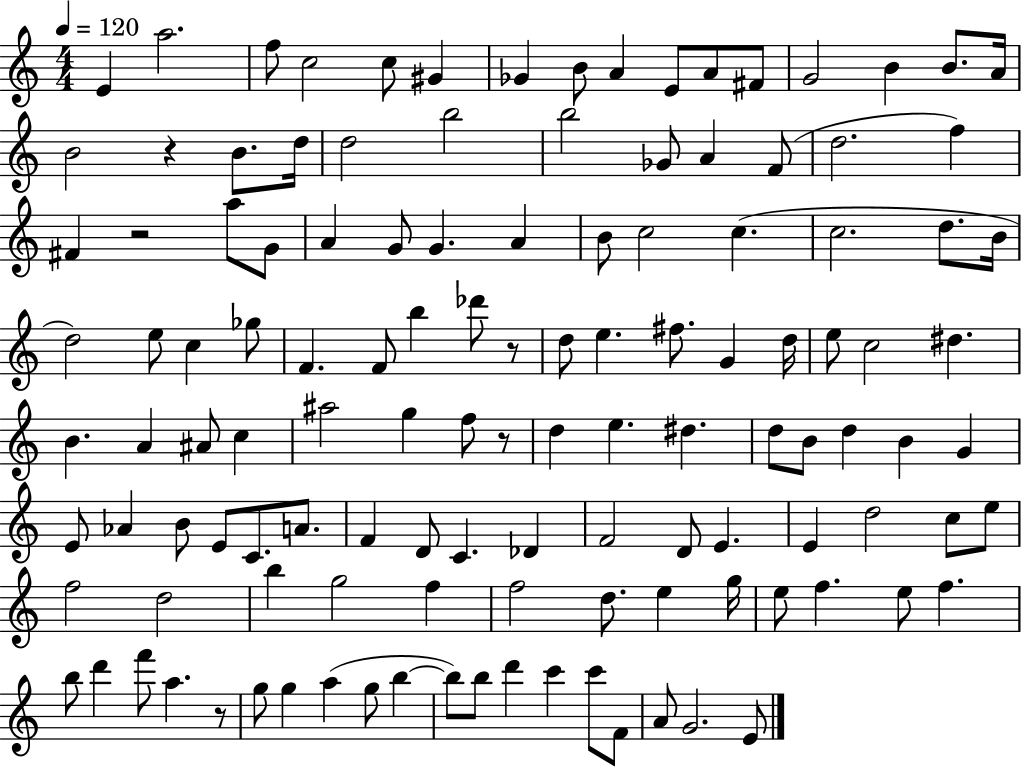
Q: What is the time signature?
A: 4/4